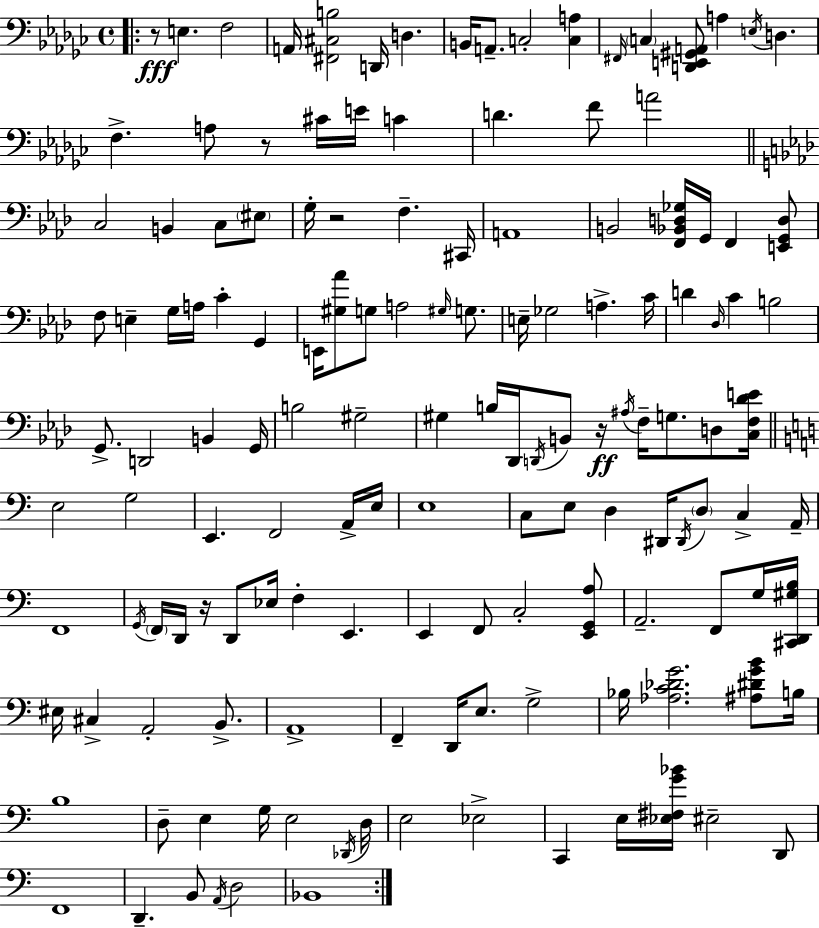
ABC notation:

X:1
T:
M:C
L:1/8
K:Ebm clef=bass
|: !fff!z =E,3 F,4 | =A,,/2 [^F,,^C,=B,]4 =D,,/2 =D,3 | =B,,/2 !tenuto!=A,,3/2 .=C,4 [=C,=A,]2 | {^F,,/2} =C,2 [=D,,=E,,^G,,=A,,] =A,2 {/=E,/2} =D,3 |
!accent!F,3 =A, z ^C/2 =E/2 =C2 | =D3 F =A4 ||
K:Ab clef=bass
C,4 =B,,2 C, ^E, | .G,/2 z4 !tenuto!F,3 ^C,,/2 | =A,,8 | =B,,4 [F,,_B,,=D,_G,]/2 =G,,/2 F,,2 [=E,,=G,,=D,] |
F, !tenuto!=E,2 G,/2 =A,/2 .C2 G,,2 | =E,,/2 [^G,A] =G, =A,4 {^G,/2} =G,3/2 | !tenuto!=E,/2 _G,4 !accent!=A,3 C/2 | =D2 {_D,/2} C2 =B,4 |
!accent!G,,3/2 =D,,4 =B,,2 G,,/2 | =B,4 !tenuto!^G,4 | ^G,2 =B,/2 D,,/2 {/=D,,/2} =B,, !ff!z/2 {/^A,/2} !tenuto!F,/2 =G,3/2 =D, [C,F,_D=E]/2 ||
K:C clef=bass
E,4 G,4 | E,,3 F,,4 !accent!A,,/2 E,/2 | E,8 | C, E, D,2 ^D,,/2 {/^D,,/2} =D, !accent!C,2 !tenuto!A,,/2 |
F,,8 | {/G,,/2} F,,/2 D,,/2 z/2 D,, _E,/2 .F,2 =E,,3 | E,,2 F,, .C,4 [E,,G,,A,] | !tenuto!A,,6 F,, G,/2 [^C,,D,,^G,B,]/2 |
^E,/2 !accent!^C,2 .A,,4 !accent!B,,3/2 | !accent!A,,8 | !tenuto!F,,2 D,,/2 E,3/2 !accent!G,4 | _B,/2 [_A,C_DG]6 [^A,^DG=B] =B,/2 |
B,8 | !tenuto!D, E,2 G,/2 E,4 {/_D,,/2} =D,/2 | E,4 !accent!_E,4 | C,,2 E,/2 [_E,^F,G_B]/2 !tenuto!^E,4 D,, |
F,,8 | !tenuto!D,,3 B,, {/A,,/2} D,4 | _B,,8 :|